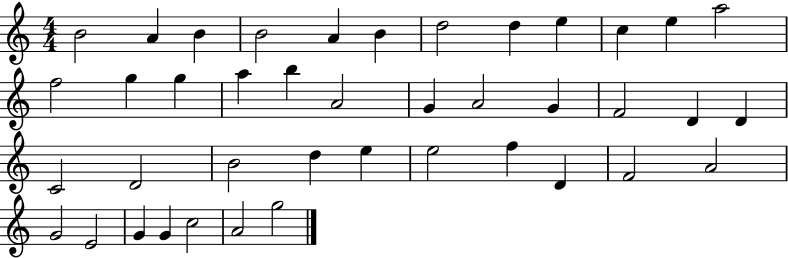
{
  \clef treble
  \numericTimeSignature
  \time 4/4
  \key c \major
  b'2 a'4 b'4 | b'2 a'4 b'4 | d''2 d''4 e''4 | c''4 e''4 a''2 | \break f''2 g''4 g''4 | a''4 b''4 a'2 | g'4 a'2 g'4 | f'2 d'4 d'4 | \break c'2 d'2 | b'2 d''4 e''4 | e''2 f''4 d'4 | f'2 a'2 | \break g'2 e'2 | g'4 g'4 c''2 | a'2 g''2 | \bar "|."
}